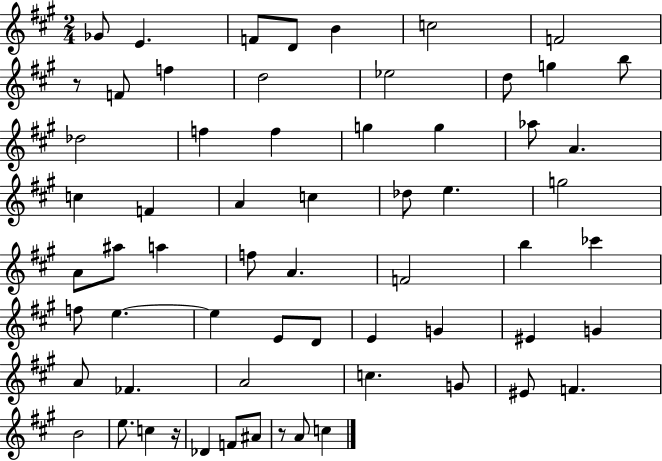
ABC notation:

X:1
T:
M:2/4
L:1/8
K:A
_G E3 | =F D B2 | =c4 | =F4 |
z =F =f2 | d4 | _e4 | d =g2 b |
_d4 | =f2 =f2 | =g2 =g2 | _a =A3 |
=c2 =F2 | A2 =c2 | _d e3 | =g4 |
A ^a =a2 | =f A3 | =F4 | b2 _c'2 |
=f e3- | e2 E D | E2 =G2 | ^E2 =G2 |
A _F3 | A4 | =c3 =G | ^E =F3 |
B4 | e3/2 =c2 z/2 | _D2 =F ^A | z A =c2 |]